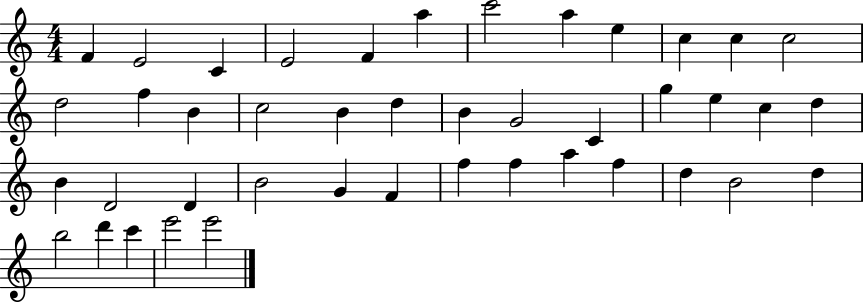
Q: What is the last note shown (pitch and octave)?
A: E6